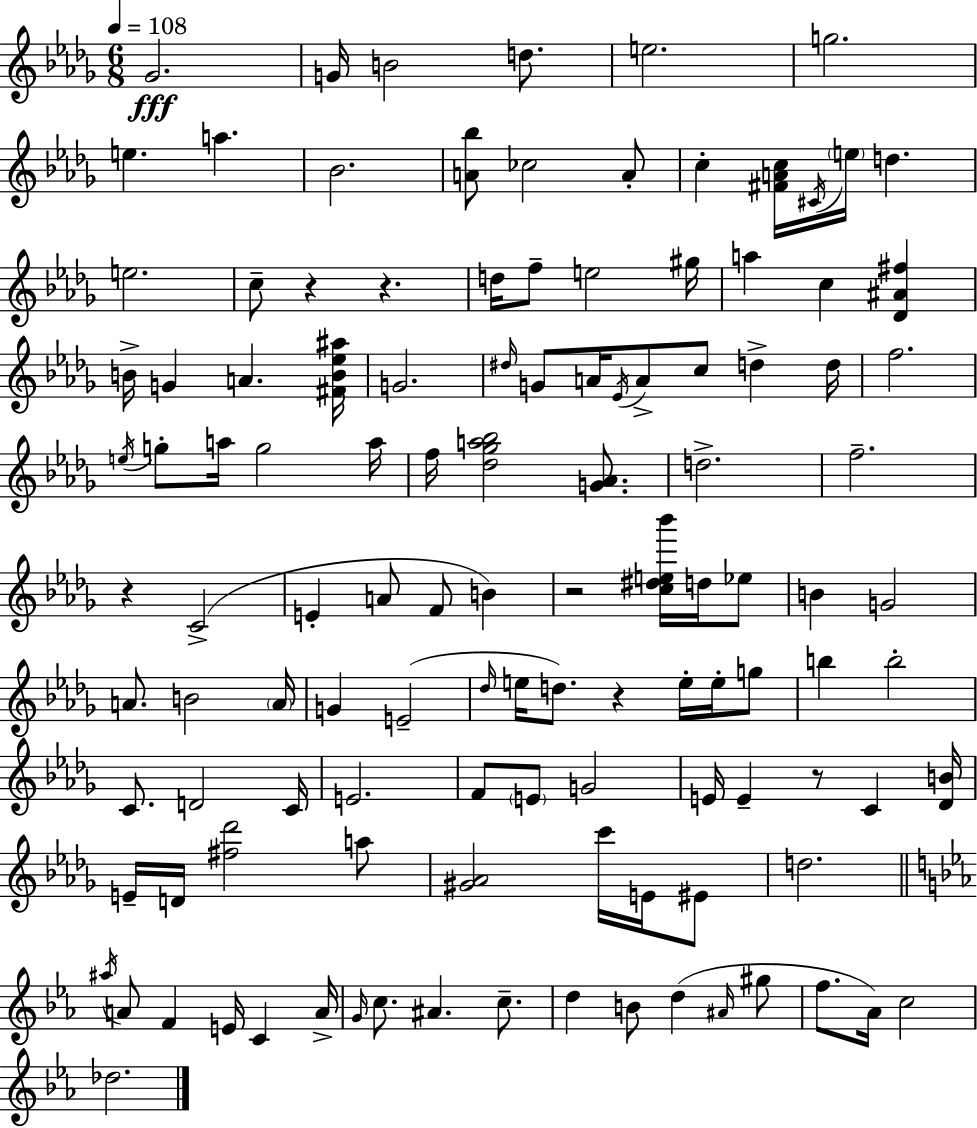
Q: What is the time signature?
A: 6/8